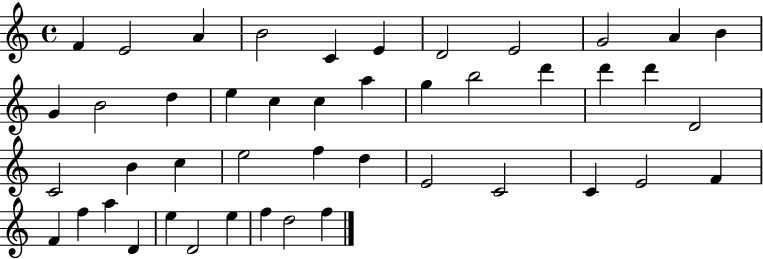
F4/q E4/h A4/q B4/h C4/q E4/q D4/h E4/h G4/h A4/q B4/q G4/q B4/h D5/q E5/q C5/q C5/q A5/q G5/q B5/h D6/q D6/q D6/q D4/h C4/h B4/q C5/q E5/h F5/q D5/q E4/h C4/h C4/q E4/h F4/q F4/q F5/q A5/q D4/q E5/q D4/h E5/q F5/q D5/h F5/q